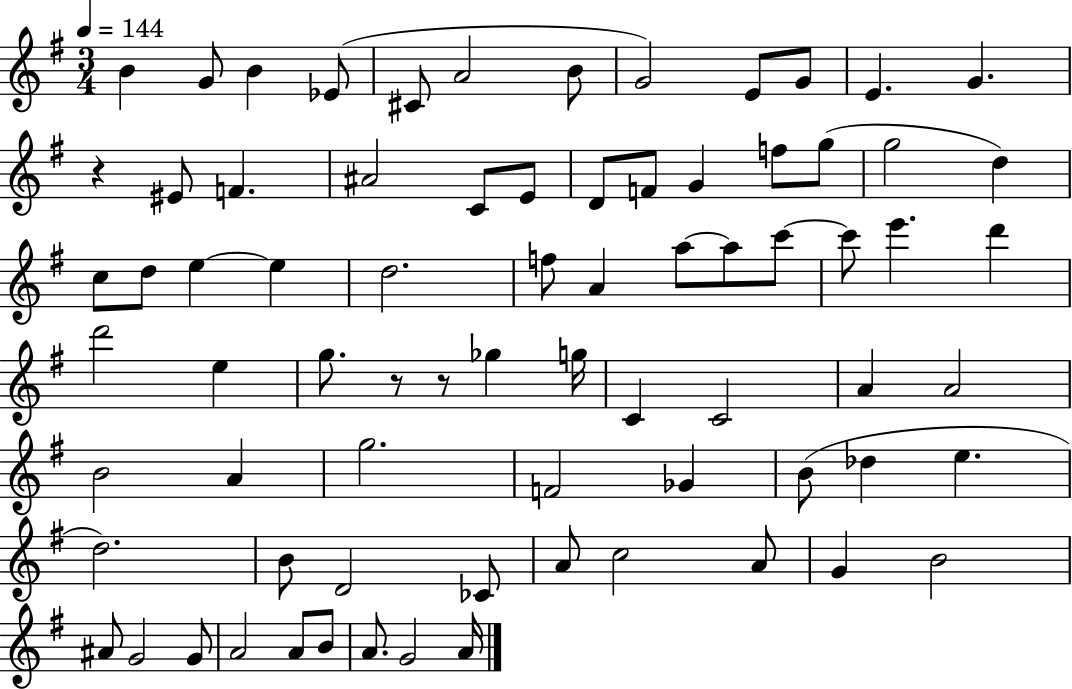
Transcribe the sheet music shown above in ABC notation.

X:1
T:
M:3/4
L:1/8
Q:1/4=144
K:G
B2 G B2 (_E | ^C A4 B | G4) E G | E3 G3 |
z2 ^E =F3 | ^A4 C E | D =F G2 =f (g | g4 d2) |
c d e2- e2 | d6 | =f A2 a- a c'- | c' e'3 d'2 |
d'4 e2 | g3/2 z z _g2 =g/2 | C2 C4 | A2 A4 |
B4 A2 | g6 | =F4 _G2 | (B _d2 e3 |
d6) | B D4 _C | A c4 A | G2 B4 |
^A G4 G | A4 A B | A3/2 G4 A/2 |]